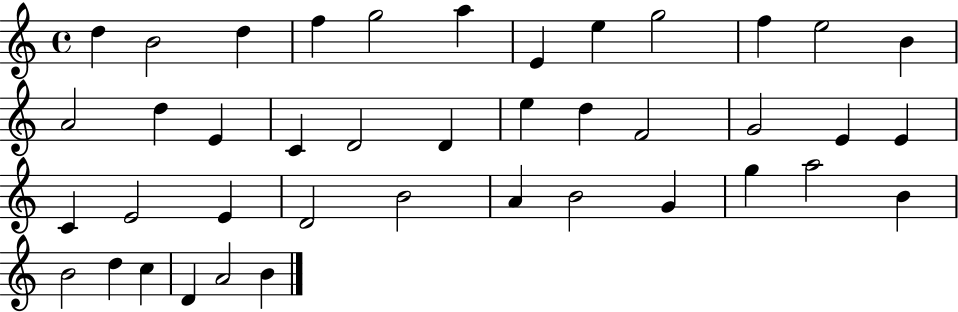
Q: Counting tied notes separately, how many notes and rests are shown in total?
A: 41